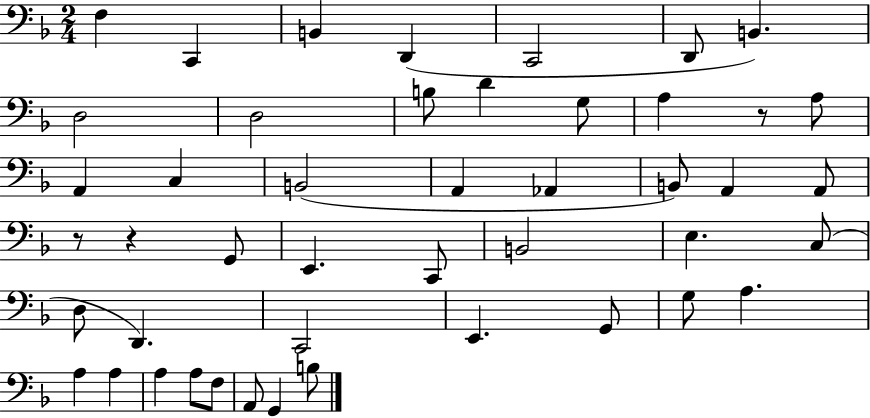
X:1
T:
M:2/4
L:1/8
K:F clef=bass
F,2 C,,2 | =B,,2 (D,,2 | C,,4 | D,, =B,,3) |
D,4 | D,4 | =B, D2 G, | A,2 z A, |
A,,2 C,2 | (=B,,4 | A,,2 _A,,2 | =B,,) A,,2 A,, |
z z2 G,, | E,,3 C,, | =B,,4 | E,3 (C, |
D, D,,3) | C,,4 | E,,3 G,, | G, A,3 |
A,2 A,2 | A,2 A, F, | A,, G,,2 =B, |]